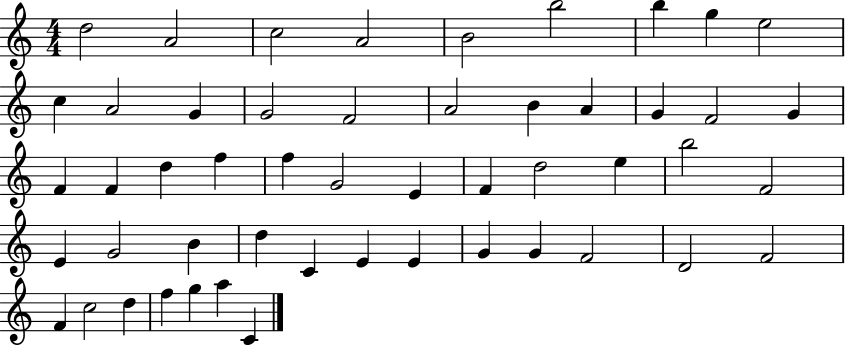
X:1
T:
M:4/4
L:1/8
K:C
d4 A4 | c4 A4 | B4 b4 | b2 g2 e4 |
c2 A4 G2 | G4 F4 | A4 B2 A2 | G2 F4 G2 |
F2 F2 d2 f2 | f2 G4 E2 | F2 d4 e2 | b4 F4 |
E2 G4 B2 | d2 C2 E2 E2 | G2 G2 F4 | D4 F4 |
F2 c4 d2 | f2 g2 a2 C2 |]